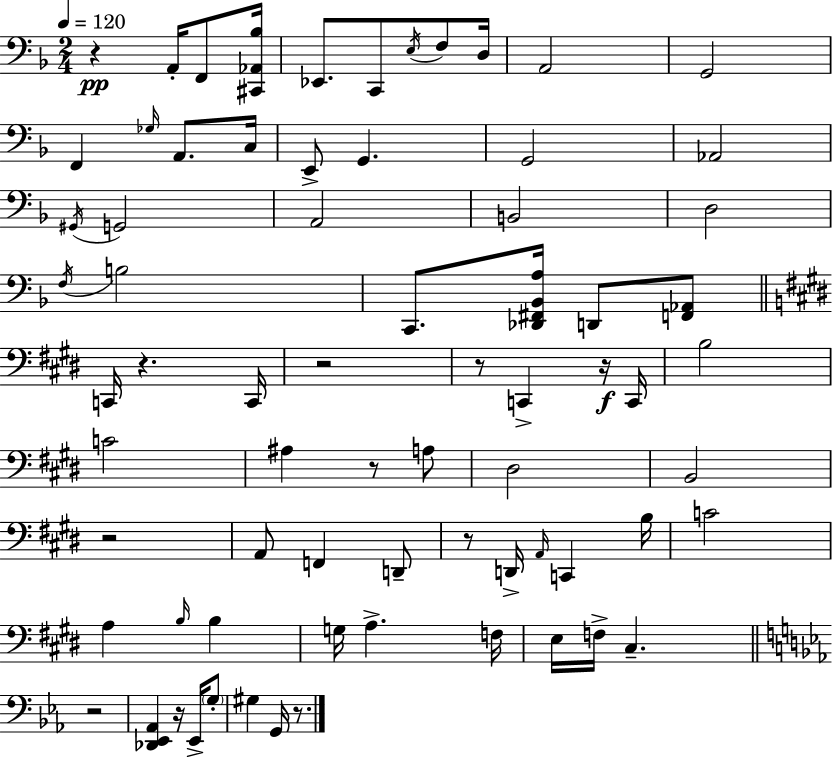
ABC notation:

X:1
T:
M:2/4
L:1/8
Q:1/4=120
K:F clef=bass
!pp!z2 .A,,/2 F,, [^C,,_A,,B,]/2 | _E,,3/2 C,, {/=E,/2} F, D,/2 | A,,4 | G,,4 |
F,,2 {_G,/2} A,,3/2 C,/2 | !accent!E,, G,,3 | G,,4 | _A,,4 |
{/^G,,/2} =G,,4 | A,,4 | =B,,4 | D,4 |
{/F,/2} =B,4 | C,,3/2 [_D,,^F,,B,,A,]/2 =D,, [=F,,_A,,] ||
K:E clef=bass
=C,,/2 z3 =C,,/2 | z4 | z !accent!=C,,2 !f!z/2 =C,,/2 | B,4 |
=C4 | ^A,2 z =A, | D,4 | B,,4 |
z4 | A,, =F,,2 !tenuto!=D,, | z !accent!=D,,/2 {A,,/2} =C,,2 B,/2 | =C4 |
A,2 {B,/2} B,2 | =G,/2 !accent!A,3 =F,/2 | E,/2 !accent!=F,/2 !tenuto!C,3 ||
K:Eb clef=bass
z4 | [_D,,E,,A,,]2 z/2 !accent!E,,/2 .G, | ^G,2 =G,,/2 z3/2 |]